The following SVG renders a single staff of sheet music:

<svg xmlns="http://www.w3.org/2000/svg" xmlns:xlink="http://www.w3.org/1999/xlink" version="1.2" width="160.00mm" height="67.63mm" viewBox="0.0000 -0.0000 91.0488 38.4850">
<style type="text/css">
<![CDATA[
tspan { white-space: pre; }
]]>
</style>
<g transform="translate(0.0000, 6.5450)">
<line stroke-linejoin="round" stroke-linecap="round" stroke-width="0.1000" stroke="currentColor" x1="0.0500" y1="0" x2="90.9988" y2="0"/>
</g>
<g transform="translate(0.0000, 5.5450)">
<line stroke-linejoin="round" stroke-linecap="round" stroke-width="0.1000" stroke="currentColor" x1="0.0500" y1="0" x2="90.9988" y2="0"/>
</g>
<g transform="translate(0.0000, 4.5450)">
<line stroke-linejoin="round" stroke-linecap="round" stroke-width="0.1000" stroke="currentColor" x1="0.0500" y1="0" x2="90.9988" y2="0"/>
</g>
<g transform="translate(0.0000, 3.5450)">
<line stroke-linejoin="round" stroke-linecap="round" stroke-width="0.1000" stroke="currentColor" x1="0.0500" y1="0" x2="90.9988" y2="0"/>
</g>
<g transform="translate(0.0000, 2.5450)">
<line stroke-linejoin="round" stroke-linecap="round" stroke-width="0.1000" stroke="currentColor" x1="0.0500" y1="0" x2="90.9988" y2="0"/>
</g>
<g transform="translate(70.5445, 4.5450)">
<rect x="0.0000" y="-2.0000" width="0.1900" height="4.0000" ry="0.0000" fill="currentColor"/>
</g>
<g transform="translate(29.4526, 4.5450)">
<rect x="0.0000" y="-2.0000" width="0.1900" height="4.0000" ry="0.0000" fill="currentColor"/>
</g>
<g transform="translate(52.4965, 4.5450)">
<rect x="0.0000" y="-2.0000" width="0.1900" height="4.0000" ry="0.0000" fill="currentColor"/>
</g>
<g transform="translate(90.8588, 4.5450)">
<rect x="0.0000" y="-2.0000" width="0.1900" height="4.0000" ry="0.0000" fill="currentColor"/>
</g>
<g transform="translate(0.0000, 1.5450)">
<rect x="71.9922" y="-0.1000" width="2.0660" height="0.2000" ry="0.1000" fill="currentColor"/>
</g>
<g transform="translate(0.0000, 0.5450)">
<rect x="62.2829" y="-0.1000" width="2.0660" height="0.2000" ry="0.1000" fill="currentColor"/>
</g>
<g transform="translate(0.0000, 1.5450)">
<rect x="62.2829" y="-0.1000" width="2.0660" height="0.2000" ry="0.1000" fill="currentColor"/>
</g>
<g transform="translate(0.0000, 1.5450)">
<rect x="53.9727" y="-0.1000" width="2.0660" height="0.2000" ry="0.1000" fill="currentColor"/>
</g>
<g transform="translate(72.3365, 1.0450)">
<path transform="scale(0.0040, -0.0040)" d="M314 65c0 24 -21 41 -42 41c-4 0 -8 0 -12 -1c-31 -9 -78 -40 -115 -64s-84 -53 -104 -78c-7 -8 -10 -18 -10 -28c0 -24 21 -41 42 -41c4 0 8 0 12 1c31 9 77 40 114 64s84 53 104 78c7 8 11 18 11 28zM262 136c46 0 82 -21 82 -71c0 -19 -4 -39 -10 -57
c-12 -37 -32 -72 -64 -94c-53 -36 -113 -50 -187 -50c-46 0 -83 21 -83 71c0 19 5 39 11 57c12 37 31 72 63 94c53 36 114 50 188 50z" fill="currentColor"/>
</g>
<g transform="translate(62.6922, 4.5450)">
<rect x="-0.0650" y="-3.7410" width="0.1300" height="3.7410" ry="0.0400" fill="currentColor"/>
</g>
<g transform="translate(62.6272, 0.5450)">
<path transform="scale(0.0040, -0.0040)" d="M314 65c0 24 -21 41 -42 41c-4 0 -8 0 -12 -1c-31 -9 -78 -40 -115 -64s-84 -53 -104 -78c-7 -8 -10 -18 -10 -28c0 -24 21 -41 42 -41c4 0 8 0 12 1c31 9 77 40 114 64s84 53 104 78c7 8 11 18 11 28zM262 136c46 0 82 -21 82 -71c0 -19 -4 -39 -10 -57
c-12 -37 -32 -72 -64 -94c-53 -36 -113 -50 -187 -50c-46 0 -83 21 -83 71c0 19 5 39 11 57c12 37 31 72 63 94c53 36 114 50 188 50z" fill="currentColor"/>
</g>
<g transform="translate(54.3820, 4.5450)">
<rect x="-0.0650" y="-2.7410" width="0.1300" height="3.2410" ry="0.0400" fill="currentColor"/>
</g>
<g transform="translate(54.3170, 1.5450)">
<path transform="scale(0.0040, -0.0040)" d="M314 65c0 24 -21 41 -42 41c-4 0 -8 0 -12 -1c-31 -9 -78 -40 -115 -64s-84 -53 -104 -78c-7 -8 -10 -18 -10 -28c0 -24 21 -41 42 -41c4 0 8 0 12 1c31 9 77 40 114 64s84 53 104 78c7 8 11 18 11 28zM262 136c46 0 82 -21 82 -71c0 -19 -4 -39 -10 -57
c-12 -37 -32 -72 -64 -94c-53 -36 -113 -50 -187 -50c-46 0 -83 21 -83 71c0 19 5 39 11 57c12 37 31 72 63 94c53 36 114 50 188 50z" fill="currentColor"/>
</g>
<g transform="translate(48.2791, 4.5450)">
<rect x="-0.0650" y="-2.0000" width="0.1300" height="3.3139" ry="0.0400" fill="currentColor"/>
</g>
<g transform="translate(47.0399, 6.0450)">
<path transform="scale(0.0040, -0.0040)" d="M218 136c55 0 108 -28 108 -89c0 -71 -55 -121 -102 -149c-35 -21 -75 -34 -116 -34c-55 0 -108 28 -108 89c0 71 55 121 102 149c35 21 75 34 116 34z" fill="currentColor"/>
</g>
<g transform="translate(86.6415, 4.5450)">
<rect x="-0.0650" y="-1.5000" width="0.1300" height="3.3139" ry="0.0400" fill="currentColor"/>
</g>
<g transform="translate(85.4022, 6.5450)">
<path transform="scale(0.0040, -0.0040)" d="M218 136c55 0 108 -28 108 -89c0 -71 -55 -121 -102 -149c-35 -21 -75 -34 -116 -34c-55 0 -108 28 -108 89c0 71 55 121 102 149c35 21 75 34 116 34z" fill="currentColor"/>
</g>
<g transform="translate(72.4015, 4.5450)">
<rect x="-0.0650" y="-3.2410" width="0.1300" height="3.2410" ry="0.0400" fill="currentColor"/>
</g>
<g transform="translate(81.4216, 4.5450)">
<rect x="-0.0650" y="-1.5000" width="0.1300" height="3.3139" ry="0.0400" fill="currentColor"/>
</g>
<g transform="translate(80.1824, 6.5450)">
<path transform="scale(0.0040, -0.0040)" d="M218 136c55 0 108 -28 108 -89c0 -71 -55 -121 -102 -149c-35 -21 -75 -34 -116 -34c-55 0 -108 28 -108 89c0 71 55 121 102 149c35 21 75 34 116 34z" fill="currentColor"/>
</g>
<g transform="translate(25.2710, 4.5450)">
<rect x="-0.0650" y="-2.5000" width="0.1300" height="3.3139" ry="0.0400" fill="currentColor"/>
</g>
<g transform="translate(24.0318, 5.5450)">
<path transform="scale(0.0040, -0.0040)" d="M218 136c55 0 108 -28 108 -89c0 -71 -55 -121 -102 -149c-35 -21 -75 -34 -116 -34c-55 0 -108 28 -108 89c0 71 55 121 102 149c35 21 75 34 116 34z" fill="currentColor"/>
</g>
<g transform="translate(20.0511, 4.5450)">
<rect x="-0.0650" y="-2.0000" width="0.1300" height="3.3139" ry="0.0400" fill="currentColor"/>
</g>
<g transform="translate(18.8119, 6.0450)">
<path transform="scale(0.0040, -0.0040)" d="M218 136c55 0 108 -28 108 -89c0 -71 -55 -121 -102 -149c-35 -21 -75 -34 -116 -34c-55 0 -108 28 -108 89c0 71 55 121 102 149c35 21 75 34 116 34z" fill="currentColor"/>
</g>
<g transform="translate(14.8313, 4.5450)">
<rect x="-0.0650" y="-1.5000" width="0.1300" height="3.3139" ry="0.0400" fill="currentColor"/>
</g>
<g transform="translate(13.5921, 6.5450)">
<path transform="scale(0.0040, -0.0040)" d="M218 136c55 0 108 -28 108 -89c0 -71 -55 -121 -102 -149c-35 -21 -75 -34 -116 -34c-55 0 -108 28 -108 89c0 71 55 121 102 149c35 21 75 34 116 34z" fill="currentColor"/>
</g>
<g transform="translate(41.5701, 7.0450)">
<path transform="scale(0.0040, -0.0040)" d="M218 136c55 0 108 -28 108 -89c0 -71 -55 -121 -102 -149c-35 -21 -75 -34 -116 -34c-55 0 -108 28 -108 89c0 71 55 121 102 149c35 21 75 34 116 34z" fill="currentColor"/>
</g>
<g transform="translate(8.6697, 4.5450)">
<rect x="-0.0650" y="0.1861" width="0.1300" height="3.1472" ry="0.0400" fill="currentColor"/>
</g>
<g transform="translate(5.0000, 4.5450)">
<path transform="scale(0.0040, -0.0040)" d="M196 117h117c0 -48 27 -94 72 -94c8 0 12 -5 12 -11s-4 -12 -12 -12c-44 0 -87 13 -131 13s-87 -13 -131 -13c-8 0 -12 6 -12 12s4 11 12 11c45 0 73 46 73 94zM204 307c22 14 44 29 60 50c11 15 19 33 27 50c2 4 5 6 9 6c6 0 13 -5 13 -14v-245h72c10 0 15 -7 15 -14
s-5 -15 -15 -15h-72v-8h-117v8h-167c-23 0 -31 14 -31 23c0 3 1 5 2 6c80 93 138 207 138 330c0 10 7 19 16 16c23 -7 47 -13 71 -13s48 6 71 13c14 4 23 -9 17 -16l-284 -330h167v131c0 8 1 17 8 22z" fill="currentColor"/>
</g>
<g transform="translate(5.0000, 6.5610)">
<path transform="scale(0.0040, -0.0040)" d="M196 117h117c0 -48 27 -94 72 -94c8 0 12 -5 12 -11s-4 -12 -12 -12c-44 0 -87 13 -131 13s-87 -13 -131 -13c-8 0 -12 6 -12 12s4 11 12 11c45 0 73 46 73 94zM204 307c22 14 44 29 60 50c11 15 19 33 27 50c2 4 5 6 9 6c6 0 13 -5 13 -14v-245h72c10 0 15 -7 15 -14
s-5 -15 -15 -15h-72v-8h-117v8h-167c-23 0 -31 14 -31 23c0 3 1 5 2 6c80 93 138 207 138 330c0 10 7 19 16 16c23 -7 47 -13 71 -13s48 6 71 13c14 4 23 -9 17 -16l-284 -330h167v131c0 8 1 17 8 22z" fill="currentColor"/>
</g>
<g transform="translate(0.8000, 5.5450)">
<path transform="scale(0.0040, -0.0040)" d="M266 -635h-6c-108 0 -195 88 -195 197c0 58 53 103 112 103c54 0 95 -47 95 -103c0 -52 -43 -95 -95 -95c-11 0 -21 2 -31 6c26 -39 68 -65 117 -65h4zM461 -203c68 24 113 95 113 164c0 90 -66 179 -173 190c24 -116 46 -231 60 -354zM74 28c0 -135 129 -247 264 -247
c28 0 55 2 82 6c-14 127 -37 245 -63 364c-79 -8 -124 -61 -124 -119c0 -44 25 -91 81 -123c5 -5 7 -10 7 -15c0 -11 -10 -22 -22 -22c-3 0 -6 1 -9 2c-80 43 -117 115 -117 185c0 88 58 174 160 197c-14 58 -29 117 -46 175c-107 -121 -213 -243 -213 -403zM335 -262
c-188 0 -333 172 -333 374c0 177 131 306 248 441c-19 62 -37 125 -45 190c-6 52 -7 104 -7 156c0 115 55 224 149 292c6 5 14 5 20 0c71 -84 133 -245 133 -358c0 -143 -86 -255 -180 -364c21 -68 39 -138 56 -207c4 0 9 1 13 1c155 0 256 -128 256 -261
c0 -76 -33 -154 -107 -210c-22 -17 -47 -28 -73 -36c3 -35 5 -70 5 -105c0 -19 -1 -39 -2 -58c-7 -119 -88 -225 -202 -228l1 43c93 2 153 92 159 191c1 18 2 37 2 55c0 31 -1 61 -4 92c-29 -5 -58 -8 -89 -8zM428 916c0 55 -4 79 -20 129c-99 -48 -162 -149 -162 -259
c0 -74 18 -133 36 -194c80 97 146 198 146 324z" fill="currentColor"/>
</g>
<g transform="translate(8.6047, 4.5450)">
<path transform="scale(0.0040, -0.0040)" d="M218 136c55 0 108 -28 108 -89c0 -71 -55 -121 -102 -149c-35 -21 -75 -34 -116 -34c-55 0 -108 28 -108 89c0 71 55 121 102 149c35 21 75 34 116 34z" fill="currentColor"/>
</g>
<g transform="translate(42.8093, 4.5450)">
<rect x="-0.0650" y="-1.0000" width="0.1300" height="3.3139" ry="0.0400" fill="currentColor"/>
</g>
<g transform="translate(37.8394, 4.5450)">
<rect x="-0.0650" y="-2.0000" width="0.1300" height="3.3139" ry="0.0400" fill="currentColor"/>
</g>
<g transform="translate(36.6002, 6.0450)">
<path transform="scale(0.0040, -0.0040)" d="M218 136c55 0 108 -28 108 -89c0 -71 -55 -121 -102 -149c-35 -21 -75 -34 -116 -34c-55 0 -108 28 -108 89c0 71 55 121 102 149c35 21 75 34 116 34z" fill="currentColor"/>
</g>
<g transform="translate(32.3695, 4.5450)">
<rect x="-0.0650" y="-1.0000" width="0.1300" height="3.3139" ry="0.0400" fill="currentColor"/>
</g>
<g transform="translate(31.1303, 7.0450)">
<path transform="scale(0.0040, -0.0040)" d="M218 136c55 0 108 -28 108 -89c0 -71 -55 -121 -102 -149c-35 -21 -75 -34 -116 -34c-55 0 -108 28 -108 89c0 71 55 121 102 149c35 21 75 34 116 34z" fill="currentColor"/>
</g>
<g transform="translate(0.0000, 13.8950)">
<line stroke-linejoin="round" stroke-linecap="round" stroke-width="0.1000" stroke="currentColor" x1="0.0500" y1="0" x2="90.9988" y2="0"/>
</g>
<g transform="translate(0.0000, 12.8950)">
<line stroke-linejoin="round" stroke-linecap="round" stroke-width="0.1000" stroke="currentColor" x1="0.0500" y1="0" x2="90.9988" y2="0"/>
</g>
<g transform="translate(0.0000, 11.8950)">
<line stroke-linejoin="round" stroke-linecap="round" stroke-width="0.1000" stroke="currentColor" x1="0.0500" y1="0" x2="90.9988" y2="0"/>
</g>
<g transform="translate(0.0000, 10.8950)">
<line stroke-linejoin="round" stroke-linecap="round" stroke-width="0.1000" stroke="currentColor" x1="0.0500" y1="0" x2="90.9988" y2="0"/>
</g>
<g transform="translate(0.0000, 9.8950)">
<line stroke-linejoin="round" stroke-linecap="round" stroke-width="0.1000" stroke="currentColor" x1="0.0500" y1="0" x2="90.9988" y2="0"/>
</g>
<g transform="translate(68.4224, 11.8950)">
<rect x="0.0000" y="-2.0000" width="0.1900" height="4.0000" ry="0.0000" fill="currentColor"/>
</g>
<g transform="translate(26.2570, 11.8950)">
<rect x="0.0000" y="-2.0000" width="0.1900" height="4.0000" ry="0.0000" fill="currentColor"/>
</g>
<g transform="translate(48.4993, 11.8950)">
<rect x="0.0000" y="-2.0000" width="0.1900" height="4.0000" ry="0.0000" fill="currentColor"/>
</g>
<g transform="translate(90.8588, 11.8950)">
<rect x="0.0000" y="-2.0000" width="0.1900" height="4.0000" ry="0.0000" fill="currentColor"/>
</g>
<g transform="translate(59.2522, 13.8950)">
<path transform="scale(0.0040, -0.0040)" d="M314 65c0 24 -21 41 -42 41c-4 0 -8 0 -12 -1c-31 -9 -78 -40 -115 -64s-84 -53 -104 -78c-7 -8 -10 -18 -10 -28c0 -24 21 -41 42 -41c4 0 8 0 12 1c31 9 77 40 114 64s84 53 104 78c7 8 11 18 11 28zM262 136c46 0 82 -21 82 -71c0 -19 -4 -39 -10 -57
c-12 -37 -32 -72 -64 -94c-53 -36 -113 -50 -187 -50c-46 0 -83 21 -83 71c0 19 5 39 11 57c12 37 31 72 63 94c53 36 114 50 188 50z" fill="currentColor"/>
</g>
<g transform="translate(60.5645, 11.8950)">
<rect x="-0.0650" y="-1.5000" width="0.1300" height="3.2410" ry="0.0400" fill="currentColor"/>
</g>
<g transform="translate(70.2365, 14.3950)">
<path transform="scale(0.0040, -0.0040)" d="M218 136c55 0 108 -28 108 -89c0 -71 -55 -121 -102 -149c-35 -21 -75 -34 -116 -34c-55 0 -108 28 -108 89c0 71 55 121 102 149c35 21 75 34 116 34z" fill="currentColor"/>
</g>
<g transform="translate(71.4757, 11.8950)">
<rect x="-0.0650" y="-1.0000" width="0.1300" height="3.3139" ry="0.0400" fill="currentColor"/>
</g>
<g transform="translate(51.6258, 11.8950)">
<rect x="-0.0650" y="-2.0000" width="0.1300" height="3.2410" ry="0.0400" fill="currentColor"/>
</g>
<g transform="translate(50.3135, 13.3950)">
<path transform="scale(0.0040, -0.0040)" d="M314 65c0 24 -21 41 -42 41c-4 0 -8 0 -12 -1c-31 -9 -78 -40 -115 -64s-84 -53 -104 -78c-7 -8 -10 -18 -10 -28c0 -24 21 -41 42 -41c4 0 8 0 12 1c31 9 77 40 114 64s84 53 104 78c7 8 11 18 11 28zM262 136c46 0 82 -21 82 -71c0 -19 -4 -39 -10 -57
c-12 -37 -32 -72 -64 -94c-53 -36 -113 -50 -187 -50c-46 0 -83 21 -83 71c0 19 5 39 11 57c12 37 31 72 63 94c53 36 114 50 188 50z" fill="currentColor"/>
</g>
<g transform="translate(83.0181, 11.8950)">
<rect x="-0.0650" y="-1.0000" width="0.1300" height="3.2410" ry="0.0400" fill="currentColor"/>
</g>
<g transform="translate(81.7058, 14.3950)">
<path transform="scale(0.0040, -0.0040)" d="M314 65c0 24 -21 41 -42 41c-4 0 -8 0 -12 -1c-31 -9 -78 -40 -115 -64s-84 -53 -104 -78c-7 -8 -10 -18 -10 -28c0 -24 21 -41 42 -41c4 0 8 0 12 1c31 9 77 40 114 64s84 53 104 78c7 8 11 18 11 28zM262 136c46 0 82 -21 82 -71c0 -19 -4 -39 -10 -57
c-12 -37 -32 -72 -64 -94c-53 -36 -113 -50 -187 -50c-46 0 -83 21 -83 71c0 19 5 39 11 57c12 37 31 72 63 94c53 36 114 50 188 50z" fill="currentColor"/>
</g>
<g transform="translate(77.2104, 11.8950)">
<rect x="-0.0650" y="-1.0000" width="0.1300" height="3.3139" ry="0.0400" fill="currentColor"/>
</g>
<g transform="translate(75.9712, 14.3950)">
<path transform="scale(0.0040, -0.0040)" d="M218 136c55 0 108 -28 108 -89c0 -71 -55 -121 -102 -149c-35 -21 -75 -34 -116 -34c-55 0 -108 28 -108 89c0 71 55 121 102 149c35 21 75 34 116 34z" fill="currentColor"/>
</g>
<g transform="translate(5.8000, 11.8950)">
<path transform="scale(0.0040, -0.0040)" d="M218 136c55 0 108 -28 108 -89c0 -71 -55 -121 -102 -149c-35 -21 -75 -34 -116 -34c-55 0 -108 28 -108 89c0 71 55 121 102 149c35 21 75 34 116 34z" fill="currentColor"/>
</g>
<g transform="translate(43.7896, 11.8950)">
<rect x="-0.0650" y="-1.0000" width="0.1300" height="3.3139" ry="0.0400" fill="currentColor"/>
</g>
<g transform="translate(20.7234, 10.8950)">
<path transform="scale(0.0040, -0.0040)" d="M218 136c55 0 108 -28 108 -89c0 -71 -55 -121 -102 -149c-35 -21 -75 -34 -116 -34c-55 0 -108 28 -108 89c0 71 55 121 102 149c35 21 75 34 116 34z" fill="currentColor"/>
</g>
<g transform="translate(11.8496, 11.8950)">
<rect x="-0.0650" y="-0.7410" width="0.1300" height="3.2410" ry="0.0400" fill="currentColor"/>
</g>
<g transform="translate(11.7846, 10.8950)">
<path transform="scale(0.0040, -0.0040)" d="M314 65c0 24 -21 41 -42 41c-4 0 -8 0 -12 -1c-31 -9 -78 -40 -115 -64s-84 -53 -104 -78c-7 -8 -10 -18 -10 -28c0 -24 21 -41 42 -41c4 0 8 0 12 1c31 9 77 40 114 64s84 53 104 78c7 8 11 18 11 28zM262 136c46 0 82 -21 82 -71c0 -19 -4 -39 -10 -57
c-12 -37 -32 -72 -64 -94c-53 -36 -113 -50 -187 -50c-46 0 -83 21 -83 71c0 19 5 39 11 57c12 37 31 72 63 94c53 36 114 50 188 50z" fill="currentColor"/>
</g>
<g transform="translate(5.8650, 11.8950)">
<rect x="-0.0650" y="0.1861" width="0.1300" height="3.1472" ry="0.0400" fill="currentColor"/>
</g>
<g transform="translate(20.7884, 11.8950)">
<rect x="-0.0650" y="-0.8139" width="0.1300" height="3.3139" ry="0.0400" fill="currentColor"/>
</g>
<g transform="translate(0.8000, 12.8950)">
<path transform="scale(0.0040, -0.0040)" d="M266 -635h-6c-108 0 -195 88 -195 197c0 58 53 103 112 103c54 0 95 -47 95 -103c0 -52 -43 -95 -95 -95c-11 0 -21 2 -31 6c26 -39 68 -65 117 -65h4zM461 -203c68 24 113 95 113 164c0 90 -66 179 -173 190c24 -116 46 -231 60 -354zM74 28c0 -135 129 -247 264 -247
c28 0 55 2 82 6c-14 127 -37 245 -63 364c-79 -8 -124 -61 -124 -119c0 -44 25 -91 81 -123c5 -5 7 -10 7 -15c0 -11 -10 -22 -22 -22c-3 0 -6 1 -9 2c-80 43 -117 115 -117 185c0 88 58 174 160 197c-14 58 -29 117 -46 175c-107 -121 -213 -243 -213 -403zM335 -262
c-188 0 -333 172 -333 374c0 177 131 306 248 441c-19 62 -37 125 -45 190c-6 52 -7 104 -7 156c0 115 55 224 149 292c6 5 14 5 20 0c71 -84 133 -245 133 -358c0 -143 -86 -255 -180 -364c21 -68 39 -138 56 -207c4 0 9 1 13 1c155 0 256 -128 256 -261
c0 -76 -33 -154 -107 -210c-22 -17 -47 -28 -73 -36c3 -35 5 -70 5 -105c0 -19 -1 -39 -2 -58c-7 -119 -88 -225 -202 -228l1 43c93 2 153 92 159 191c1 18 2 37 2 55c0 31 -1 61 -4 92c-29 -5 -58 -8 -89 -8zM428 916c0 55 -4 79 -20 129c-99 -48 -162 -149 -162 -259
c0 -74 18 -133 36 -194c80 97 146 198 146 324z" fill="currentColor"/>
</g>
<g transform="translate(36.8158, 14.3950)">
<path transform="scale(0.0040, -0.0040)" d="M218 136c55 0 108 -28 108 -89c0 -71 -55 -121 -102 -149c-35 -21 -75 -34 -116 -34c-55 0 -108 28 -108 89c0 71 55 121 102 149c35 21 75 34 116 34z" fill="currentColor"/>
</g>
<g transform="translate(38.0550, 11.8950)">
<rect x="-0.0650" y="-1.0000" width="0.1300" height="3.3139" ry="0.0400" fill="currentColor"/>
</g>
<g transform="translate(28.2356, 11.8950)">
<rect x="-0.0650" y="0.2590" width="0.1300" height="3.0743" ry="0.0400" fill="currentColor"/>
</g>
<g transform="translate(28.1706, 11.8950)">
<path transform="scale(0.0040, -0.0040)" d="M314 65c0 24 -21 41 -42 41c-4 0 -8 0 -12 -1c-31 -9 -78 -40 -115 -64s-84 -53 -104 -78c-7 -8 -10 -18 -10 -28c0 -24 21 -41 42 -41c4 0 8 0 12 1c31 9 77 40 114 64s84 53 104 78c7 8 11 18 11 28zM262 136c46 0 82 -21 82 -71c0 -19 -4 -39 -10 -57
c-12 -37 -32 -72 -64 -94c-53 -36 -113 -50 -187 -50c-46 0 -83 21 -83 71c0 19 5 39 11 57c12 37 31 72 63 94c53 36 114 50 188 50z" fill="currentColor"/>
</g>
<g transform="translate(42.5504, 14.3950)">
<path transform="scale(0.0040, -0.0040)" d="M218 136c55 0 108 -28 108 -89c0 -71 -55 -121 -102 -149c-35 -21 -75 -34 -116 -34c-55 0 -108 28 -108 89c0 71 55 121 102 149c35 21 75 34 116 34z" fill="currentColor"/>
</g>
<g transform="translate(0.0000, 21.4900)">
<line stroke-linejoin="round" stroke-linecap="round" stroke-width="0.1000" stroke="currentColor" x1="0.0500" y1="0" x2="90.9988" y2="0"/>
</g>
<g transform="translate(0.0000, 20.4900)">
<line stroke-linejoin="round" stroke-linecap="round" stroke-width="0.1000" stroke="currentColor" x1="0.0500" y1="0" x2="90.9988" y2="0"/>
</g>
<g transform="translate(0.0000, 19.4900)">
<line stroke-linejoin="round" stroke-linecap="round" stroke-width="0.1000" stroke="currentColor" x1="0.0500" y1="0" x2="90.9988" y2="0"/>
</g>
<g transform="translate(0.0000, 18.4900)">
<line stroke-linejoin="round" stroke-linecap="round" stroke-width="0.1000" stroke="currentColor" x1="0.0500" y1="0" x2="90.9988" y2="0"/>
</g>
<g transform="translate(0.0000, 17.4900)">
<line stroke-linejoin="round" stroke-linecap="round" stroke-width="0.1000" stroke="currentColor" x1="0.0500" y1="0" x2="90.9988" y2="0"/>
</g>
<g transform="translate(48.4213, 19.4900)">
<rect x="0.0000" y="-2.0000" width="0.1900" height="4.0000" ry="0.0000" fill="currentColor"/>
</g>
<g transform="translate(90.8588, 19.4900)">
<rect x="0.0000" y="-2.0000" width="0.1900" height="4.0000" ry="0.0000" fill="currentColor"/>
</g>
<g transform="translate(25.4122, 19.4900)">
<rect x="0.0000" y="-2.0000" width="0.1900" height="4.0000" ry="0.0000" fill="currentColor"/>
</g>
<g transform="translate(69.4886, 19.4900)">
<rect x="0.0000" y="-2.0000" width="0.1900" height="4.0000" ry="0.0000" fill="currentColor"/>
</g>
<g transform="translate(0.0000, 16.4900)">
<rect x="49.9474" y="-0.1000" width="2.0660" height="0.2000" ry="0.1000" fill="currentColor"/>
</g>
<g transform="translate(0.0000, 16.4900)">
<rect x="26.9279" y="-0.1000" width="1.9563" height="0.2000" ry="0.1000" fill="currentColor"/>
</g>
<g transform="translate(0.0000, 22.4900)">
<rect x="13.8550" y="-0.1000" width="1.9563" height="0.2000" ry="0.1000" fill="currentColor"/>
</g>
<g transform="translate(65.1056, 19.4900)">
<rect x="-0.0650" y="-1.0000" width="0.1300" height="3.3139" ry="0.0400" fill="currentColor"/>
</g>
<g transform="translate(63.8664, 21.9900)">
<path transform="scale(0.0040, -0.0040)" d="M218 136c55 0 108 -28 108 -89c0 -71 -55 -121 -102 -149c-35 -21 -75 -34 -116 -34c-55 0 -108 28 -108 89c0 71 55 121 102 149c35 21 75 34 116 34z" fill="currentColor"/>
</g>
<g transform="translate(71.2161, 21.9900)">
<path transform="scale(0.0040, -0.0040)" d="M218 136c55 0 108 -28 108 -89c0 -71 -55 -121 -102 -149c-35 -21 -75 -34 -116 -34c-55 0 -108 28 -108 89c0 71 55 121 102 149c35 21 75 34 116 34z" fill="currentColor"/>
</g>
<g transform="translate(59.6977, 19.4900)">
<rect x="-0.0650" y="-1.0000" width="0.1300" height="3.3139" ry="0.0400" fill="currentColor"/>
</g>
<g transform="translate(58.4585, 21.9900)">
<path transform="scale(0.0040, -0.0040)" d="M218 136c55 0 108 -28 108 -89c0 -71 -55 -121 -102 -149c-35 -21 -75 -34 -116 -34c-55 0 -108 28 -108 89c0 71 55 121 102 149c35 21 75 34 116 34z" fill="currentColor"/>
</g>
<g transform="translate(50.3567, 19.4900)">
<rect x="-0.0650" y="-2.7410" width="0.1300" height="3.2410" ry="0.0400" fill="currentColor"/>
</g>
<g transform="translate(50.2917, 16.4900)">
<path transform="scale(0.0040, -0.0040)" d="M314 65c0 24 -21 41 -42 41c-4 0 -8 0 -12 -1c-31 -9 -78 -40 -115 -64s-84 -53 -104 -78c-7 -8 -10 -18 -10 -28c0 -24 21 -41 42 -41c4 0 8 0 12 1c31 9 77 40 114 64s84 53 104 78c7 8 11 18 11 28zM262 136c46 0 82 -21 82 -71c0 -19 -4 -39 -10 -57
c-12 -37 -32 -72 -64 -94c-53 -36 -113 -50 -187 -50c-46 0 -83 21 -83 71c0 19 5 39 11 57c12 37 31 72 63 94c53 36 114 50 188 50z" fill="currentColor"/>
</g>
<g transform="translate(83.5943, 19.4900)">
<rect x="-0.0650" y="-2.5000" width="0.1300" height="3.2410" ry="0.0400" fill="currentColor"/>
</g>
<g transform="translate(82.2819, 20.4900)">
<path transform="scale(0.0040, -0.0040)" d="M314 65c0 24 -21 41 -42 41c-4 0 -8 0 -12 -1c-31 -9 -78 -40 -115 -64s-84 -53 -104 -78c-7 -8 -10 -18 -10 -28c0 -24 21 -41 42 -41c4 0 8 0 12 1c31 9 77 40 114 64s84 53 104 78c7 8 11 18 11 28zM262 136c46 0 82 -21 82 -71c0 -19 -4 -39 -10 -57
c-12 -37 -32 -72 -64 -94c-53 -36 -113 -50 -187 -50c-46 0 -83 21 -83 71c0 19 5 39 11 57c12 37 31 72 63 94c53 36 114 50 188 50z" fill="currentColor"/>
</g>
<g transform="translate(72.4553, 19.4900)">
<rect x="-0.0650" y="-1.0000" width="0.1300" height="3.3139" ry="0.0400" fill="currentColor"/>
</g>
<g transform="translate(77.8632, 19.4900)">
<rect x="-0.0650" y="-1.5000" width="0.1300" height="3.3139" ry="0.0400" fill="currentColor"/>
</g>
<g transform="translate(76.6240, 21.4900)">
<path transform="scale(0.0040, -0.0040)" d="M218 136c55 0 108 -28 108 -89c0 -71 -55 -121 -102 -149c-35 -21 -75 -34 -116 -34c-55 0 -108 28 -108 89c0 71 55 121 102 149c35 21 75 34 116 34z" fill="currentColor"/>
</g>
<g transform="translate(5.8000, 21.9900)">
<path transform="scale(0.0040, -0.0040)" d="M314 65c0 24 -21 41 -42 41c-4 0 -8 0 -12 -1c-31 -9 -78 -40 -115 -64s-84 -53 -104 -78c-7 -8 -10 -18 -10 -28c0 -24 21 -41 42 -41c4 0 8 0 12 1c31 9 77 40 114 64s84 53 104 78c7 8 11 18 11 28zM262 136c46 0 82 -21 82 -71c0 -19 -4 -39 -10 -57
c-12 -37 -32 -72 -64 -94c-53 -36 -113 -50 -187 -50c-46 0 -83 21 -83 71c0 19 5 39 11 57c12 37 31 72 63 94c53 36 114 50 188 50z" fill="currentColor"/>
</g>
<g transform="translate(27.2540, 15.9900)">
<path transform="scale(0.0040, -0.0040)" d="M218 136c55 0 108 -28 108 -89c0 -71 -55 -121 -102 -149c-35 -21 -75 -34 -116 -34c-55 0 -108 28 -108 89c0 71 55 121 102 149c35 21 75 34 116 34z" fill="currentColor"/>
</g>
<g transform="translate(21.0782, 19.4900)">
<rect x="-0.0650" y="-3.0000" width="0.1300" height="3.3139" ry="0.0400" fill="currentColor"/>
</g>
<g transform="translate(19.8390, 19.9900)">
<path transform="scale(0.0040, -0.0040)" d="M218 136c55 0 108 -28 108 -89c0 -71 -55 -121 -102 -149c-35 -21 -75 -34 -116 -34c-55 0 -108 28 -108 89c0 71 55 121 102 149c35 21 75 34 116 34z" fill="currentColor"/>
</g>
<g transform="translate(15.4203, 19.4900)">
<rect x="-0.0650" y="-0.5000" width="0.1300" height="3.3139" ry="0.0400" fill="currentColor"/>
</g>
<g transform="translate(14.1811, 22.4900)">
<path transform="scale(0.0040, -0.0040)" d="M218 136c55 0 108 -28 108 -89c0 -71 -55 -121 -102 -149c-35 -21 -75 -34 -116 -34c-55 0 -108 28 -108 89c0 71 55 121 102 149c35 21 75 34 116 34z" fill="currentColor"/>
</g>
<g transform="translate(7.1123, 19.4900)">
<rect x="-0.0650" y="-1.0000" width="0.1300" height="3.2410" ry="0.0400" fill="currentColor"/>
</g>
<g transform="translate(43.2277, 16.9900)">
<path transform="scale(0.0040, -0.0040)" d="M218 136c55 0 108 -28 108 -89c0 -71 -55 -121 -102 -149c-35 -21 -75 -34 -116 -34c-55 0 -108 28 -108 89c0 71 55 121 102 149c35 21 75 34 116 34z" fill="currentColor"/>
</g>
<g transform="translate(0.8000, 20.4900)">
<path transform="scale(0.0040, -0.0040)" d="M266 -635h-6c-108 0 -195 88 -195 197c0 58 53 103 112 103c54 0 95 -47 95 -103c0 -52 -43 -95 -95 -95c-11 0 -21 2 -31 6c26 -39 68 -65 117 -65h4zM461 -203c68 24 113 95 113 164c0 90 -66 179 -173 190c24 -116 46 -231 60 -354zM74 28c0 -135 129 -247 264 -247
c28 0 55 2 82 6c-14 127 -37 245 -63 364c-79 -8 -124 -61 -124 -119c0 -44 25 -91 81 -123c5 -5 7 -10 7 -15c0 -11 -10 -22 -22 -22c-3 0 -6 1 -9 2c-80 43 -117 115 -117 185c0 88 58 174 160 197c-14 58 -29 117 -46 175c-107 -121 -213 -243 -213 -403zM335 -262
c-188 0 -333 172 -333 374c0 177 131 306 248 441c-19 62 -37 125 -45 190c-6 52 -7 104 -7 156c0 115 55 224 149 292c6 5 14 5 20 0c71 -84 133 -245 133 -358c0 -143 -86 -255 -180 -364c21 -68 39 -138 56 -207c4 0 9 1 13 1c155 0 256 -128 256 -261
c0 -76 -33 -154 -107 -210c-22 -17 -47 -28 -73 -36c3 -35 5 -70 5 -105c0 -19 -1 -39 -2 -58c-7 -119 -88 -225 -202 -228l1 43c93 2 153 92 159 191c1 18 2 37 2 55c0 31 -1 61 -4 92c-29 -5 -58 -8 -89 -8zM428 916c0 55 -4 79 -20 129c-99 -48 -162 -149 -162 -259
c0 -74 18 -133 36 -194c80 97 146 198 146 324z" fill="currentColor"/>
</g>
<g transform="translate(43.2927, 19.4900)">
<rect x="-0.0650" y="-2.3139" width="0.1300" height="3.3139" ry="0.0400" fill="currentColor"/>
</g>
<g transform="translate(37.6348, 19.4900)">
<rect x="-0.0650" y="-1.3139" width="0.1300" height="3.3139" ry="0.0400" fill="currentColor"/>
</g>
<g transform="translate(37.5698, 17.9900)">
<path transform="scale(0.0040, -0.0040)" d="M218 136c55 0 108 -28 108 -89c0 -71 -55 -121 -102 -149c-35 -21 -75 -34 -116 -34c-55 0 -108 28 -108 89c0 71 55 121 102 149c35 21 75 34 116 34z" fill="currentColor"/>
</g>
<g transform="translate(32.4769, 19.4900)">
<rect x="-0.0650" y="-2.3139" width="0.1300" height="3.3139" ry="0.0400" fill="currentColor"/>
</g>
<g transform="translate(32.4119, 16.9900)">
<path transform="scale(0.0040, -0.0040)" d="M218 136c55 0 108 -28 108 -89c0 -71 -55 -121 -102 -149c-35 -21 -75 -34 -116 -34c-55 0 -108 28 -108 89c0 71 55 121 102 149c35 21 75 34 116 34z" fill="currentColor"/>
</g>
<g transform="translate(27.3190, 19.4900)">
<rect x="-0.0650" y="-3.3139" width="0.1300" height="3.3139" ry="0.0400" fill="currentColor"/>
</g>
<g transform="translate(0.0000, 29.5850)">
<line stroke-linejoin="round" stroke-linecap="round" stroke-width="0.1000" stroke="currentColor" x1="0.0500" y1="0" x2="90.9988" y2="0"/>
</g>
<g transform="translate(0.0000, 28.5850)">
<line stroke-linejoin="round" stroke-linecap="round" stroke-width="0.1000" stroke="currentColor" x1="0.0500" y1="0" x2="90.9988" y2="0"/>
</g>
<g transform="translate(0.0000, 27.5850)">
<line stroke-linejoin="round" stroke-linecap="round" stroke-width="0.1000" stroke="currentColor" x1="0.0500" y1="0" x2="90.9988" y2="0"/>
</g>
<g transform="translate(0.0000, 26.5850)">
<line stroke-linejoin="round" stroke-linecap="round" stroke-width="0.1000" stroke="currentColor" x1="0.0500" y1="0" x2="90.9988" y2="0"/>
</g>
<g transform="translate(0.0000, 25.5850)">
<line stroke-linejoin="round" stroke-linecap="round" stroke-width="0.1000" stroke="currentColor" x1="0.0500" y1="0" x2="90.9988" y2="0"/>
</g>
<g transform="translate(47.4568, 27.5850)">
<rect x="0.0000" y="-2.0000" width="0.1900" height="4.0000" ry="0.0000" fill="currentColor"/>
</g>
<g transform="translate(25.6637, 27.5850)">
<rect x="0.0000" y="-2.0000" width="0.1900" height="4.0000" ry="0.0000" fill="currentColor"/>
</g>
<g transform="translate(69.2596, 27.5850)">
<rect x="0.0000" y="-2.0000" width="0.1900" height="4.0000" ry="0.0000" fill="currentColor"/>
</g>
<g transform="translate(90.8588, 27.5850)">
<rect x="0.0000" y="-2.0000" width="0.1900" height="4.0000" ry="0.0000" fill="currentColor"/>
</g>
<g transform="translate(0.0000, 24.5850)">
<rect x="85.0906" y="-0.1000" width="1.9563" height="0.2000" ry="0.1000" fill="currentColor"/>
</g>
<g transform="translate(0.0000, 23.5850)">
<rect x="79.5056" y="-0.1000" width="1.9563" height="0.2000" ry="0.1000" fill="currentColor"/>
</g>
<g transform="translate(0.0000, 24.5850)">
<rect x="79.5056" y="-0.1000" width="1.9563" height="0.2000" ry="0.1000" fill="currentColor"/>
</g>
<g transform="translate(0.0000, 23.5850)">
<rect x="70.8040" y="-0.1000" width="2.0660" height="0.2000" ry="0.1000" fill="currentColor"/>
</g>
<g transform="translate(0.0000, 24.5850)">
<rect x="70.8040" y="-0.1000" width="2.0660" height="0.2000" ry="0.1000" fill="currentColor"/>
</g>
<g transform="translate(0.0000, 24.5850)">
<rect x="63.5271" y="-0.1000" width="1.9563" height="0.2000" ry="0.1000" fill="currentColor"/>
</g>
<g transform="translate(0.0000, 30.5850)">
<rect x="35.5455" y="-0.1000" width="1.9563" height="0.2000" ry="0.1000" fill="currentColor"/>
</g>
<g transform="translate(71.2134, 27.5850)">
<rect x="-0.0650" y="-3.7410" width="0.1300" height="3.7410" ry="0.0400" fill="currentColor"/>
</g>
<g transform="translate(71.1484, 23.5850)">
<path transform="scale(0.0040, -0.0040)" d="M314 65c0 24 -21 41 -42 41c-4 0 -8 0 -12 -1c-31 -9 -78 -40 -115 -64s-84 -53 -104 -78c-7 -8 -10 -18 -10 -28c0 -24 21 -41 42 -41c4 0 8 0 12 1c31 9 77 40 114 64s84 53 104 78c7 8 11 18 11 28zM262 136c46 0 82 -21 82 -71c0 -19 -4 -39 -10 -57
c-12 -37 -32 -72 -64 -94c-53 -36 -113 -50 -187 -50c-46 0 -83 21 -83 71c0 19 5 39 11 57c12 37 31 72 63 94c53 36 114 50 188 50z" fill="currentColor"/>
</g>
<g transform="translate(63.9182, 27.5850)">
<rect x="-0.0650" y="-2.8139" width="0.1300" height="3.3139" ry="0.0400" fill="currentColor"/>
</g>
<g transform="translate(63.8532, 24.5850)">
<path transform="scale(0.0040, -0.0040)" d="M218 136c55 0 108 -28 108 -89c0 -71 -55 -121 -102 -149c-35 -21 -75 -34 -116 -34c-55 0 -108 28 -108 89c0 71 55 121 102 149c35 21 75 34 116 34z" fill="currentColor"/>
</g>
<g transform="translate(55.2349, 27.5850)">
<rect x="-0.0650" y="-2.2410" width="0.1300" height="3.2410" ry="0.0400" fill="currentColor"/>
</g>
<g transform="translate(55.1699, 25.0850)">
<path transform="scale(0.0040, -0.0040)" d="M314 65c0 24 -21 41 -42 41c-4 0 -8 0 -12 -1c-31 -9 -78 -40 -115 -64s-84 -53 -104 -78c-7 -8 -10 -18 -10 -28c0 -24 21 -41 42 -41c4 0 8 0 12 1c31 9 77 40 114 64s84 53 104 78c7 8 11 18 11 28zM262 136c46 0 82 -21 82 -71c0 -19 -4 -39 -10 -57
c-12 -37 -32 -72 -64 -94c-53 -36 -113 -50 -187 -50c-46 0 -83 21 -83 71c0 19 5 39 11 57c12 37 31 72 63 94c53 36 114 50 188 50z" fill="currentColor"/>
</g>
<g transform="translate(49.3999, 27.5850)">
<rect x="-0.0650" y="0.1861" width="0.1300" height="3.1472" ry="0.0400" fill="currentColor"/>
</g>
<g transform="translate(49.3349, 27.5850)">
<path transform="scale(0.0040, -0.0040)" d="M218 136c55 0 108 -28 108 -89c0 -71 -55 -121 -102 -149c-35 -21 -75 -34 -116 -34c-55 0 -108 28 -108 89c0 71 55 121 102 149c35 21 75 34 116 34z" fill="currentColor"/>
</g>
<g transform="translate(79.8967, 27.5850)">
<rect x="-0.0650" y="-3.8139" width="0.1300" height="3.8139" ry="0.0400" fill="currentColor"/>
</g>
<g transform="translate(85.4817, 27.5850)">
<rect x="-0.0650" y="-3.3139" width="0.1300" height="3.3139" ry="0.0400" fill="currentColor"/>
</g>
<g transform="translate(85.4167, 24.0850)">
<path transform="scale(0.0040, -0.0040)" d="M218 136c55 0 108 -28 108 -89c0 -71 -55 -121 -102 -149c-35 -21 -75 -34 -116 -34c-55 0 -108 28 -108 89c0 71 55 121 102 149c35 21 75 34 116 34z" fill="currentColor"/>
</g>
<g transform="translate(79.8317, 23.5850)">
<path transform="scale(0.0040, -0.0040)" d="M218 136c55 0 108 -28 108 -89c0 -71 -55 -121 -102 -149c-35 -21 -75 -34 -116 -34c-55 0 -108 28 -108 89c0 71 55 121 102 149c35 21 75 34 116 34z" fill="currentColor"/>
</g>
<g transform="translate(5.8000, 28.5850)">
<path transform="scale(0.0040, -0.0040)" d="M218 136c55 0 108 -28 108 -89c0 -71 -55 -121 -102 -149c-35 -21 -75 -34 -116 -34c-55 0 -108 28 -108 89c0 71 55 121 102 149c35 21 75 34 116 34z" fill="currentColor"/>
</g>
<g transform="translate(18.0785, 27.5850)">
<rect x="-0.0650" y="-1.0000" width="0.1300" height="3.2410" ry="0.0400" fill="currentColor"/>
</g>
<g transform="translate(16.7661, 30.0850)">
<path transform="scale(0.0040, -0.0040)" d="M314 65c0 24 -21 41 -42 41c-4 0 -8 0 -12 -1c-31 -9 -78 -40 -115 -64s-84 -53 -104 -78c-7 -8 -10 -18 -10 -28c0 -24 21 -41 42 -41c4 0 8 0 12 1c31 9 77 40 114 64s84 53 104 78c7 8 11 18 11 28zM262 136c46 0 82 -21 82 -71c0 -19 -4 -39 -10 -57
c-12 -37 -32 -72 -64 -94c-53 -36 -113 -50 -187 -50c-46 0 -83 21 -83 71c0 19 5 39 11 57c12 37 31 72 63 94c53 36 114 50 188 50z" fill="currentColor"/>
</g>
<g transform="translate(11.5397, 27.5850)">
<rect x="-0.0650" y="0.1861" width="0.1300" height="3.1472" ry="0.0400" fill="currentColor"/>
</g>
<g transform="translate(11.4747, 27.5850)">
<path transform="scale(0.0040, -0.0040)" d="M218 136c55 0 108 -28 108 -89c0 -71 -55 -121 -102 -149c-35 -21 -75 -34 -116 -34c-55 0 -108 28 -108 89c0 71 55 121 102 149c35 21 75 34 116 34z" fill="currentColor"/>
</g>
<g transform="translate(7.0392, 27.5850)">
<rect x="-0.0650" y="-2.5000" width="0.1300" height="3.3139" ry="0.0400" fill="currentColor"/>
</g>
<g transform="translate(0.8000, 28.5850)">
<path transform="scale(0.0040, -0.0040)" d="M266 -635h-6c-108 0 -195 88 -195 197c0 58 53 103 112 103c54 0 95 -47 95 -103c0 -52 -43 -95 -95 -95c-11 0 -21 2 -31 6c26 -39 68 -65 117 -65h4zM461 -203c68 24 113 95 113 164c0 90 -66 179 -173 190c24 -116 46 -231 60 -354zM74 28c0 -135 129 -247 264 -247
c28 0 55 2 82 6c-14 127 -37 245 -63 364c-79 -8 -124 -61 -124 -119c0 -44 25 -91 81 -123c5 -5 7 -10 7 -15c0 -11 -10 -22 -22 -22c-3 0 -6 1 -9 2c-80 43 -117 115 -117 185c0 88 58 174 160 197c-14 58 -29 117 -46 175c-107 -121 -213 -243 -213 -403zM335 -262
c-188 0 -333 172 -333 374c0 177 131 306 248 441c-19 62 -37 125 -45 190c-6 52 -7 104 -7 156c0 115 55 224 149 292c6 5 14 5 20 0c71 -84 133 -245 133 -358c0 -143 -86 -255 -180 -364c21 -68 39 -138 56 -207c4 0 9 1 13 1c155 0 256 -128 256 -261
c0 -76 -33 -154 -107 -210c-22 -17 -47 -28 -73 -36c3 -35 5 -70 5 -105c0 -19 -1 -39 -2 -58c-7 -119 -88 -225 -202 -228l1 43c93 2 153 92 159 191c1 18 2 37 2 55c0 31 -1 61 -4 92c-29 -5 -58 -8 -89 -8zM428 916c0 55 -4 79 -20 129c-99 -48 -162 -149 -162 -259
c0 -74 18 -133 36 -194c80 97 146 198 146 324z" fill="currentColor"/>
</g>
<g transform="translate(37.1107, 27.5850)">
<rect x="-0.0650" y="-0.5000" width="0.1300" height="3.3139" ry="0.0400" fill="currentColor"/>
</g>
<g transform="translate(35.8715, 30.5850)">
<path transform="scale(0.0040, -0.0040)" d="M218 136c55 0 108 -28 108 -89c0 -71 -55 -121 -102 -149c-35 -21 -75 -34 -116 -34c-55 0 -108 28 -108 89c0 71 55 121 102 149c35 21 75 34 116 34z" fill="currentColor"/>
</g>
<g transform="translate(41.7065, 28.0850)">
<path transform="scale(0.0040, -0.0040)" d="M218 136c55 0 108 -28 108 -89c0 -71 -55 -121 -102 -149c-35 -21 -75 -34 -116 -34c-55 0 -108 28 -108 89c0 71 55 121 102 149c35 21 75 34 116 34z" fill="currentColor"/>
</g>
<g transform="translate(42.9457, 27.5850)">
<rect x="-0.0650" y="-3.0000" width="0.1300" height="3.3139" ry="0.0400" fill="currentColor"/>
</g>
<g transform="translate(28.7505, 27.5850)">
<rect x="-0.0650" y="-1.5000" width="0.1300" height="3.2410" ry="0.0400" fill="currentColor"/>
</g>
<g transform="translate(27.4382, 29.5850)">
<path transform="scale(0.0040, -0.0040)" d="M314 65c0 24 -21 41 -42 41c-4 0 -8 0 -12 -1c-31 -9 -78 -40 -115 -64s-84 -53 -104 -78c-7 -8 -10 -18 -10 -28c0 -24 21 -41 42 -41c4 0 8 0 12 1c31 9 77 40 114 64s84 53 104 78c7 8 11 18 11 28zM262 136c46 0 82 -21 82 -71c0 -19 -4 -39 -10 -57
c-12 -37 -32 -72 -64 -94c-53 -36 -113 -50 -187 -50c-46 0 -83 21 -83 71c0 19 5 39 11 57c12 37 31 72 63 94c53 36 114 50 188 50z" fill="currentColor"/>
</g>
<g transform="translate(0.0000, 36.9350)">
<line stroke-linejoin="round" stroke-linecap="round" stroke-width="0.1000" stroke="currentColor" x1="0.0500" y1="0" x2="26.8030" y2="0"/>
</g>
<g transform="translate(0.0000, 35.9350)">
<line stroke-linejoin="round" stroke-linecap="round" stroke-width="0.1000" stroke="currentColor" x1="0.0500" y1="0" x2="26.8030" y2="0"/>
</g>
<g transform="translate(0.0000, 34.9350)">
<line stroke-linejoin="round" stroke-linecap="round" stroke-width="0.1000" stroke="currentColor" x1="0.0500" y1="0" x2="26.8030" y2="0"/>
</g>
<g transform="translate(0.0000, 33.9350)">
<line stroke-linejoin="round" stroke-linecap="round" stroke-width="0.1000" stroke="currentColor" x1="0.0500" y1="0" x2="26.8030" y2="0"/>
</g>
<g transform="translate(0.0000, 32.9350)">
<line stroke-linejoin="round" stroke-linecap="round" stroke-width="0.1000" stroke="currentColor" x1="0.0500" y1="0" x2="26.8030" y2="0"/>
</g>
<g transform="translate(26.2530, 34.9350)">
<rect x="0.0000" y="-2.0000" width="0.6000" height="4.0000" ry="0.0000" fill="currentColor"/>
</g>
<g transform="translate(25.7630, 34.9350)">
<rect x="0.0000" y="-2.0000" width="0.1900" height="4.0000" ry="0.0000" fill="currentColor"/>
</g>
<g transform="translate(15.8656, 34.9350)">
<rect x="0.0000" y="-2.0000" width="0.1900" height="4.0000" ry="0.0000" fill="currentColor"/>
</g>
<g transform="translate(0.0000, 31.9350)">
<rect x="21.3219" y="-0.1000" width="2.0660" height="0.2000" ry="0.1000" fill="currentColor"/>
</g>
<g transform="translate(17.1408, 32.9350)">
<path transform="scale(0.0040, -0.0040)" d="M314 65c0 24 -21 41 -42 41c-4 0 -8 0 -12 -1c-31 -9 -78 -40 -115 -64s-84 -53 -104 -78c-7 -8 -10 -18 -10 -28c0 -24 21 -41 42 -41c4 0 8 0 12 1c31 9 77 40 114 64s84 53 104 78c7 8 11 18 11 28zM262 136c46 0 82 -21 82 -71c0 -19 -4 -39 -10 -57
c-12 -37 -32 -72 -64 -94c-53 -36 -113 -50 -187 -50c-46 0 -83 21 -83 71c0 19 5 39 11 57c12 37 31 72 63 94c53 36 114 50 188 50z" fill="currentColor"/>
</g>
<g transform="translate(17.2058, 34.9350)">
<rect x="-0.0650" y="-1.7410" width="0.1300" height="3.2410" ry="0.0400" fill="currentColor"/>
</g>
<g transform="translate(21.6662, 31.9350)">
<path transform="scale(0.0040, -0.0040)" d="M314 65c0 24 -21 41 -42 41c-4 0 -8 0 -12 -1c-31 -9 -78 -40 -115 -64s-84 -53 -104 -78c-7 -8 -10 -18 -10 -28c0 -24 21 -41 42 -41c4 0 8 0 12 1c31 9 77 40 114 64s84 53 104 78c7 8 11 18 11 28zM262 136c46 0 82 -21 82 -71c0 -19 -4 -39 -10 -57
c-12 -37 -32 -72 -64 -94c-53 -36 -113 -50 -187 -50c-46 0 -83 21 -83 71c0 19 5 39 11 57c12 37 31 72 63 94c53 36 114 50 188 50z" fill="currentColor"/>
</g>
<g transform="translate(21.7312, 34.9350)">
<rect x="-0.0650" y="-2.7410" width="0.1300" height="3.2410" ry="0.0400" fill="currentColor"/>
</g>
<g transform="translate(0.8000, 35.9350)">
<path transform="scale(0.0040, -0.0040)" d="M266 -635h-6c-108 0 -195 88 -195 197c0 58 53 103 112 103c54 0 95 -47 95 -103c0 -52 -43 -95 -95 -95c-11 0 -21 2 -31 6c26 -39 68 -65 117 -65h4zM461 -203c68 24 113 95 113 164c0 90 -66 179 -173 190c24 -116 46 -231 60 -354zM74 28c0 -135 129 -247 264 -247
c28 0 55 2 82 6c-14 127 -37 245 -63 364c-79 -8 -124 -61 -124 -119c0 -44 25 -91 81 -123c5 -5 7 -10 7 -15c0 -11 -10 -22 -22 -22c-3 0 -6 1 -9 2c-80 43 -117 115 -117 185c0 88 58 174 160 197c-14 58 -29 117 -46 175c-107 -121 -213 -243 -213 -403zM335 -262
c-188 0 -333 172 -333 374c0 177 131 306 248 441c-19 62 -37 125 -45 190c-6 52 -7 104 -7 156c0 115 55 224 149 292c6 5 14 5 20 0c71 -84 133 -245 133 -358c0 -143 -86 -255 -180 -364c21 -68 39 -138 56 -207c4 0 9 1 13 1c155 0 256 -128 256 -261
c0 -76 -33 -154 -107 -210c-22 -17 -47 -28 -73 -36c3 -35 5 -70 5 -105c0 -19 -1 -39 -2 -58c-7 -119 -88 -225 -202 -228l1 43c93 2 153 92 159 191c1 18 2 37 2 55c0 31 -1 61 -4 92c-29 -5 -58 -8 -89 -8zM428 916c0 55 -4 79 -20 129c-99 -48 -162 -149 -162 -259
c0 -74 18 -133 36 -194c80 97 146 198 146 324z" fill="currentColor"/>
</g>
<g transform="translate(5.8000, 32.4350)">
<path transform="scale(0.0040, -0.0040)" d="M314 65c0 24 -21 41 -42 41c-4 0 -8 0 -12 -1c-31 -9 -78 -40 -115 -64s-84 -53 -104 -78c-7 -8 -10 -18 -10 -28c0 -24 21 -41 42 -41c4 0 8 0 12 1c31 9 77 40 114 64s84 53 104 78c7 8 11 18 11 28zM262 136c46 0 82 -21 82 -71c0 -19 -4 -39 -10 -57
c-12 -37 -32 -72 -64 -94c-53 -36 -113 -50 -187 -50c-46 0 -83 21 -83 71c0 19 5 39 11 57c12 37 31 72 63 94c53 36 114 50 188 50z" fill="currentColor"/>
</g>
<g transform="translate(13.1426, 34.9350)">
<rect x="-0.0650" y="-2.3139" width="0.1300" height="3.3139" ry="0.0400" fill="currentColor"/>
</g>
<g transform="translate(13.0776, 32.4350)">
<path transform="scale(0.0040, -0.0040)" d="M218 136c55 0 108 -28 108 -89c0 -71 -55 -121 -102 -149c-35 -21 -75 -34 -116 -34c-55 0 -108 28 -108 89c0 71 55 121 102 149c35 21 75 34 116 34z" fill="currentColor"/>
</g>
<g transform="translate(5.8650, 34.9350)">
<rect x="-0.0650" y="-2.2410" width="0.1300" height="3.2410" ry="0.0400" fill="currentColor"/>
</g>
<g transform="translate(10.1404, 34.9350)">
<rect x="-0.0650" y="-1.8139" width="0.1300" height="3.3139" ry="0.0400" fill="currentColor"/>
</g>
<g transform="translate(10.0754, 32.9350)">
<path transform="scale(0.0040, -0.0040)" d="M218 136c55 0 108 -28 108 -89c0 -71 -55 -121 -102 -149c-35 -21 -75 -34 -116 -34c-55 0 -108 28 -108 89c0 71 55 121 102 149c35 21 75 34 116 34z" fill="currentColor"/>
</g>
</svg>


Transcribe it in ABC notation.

X:1
T:
M:4/4
L:1/8
K:C
B2 E2 F2 G2 | D2 F2 D2 F2 | a4 c'4 | b4 E2 E2 |
B2 d4 d2 | B4 D2 D2 | F4 E4 | D2 D2 D4 |
D4 C2 A2 | b2 g2 e2 g2 | a4 D2 D2 | D2 E2 G4 |
G2 B2 D4 | E4 C2 A2 | B2 g4 a2 | c'4 c'2 b2 |
g4 f2 g2 | f4 a4 |]